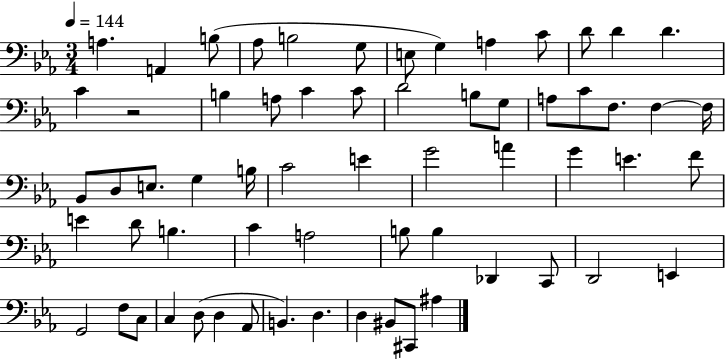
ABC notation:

X:1
T:
M:3/4
L:1/8
Q:1/4=144
K:Eb clef=bass
=A,3 =A,,2 (=B, | A, =B,4 G, | =E, G,2) =A,2 C | D D2 D3 |
C2 z4 | =B,2 =A, C2 C | D4 =B, G, | =A, C F,3/2 F,2- F,/2 |
B,, D, =E,3/2 G,2 =B,/2 | C4 =E2 | G4 =A2 | G2 =E3 F |
=E2 D =B,3 | C2 =A,4 | =B, =B,2 _D,,2 C,, | D,,4 =E,,2 |
G,,4 F, C, | C,2 (D, D,2 A,, | =B,,3) D,3 | D,2 ^B,, ^C,, ^A,2 |]